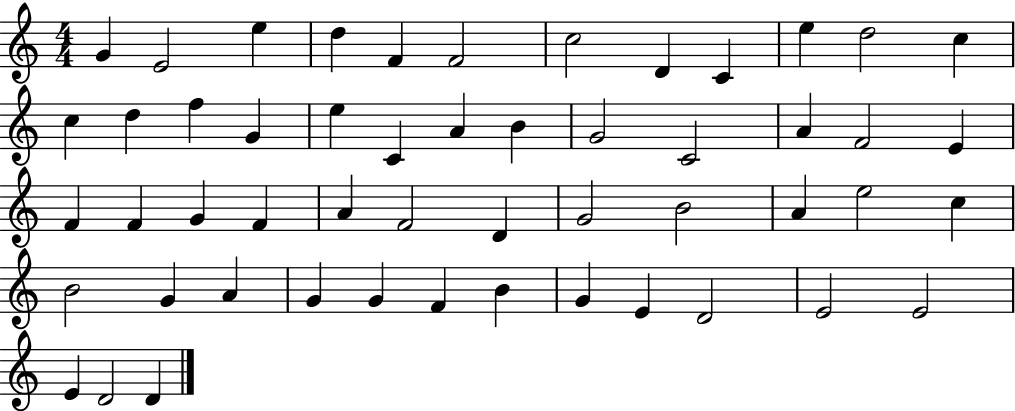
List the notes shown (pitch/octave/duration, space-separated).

G4/q E4/h E5/q D5/q F4/q F4/h C5/h D4/q C4/q E5/q D5/h C5/q C5/q D5/q F5/q G4/q E5/q C4/q A4/q B4/q G4/h C4/h A4/q F4/h E4/q F4/q F4/q G4/q F4/q A4/q F4/h D4/q G4/h B4/h A4/q E5/h C5/q B4/h G4/q A4/q G4/q G4/q F4/q B4/q G4/q E4/q D4/h E4/h E4/h E4/q D4/h D4/q